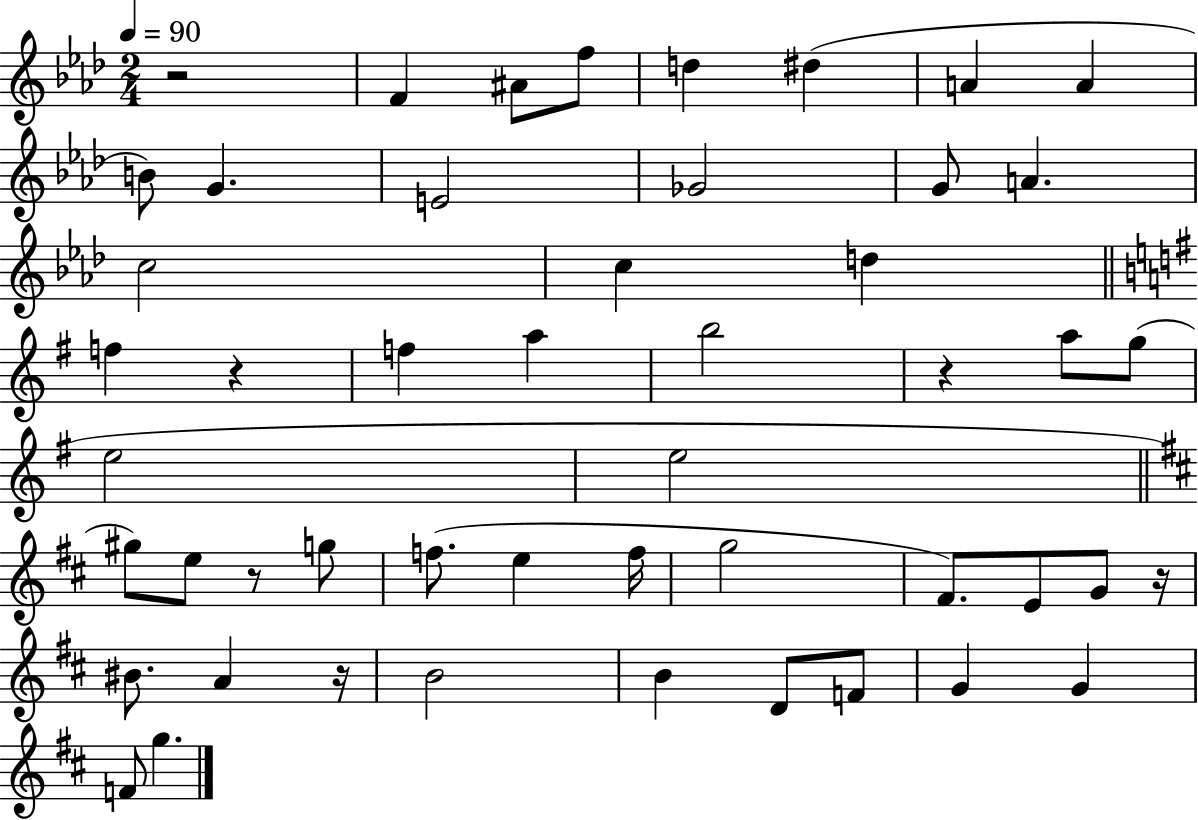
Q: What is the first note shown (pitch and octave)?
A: F4